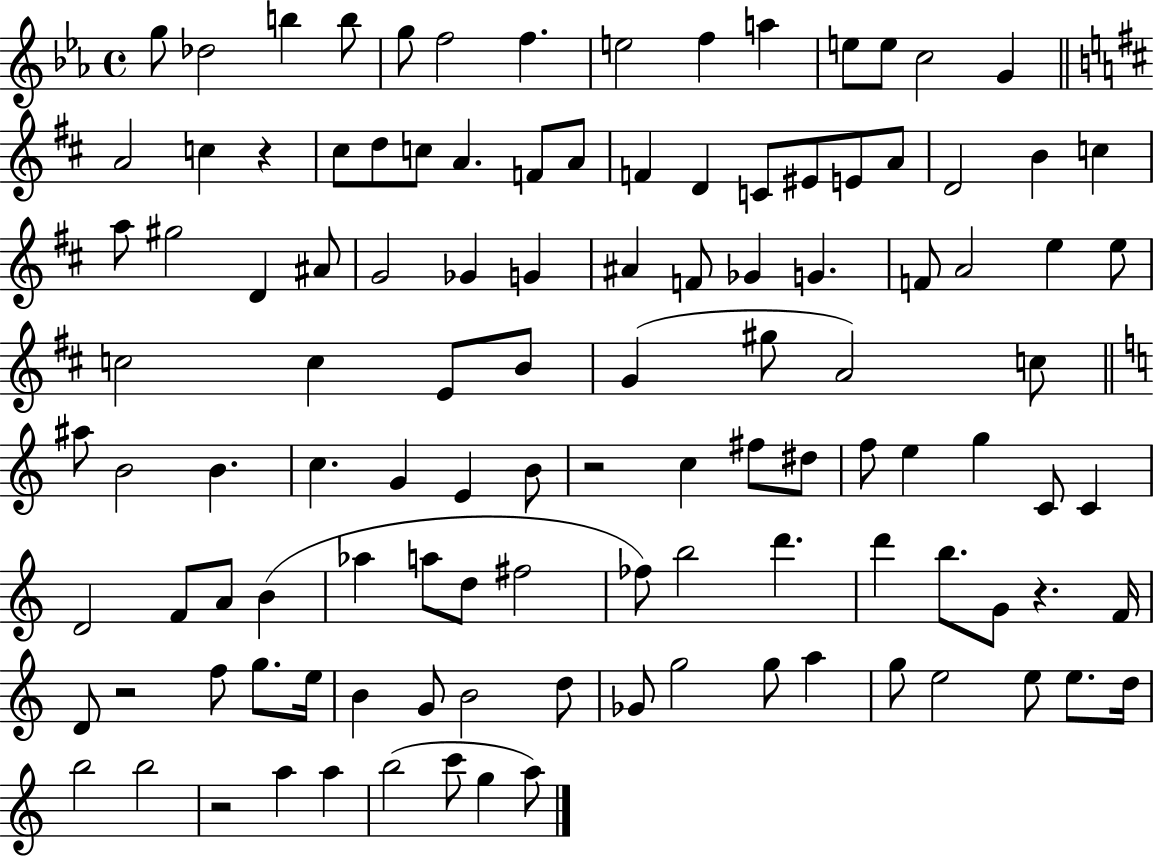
{
  \clef treble
  \time 4/4
  \defaultTimeSignature
  \key ees \major
  g''8 des''2 b''4 b''8 | g''8 f''2 f''4. | e''2 f''4 a''4 | e''8 e''8 c''2 g'4 | \break \bar "||" \break \key b \minor a'2 c''4 r4 | cis''8 d''8 c''8 a'4. f'8 a'8 | f'4 d'4 c'8 eis'8 e'8 a'8 | d'2 b'4 c''4 | \break a''8 gis''2 d'4 ais'8 | g'2 ges'4 g'4 | ais'4 f'8 ges'4 g'4. | f'8 a'2 e''4 e''8 | \break c''2 c''4 e'8 b'8 | g'4( gis''8 a'2) c''8 | \bar "||" \break \key a \minor ais''8 b'2 b'4. | c''4. g'4 e'4 b'8 | r2 c''4 fis''8 dis''8 | f''8 e''4 g''4 c'8 c'4 | \break d'2 f'8 a'8 b'4( | aes''4 a''8 d''8 fis''2 | fes''8) b''2 d'''4. | d'''4 b''8. g'8 r4. f'16 | \break d'8 r2 f''8 g''8. e''16 | b'4 g'8 b'2 d''8 | ges'8 g''2 g''8 a''4 | g''8 e''2 e''8 e''8. d''16 | \break b''2 b''2 | r2 a''4 a''4 | b''2( c'''8 g''4 a''8) | \bar "|."
}